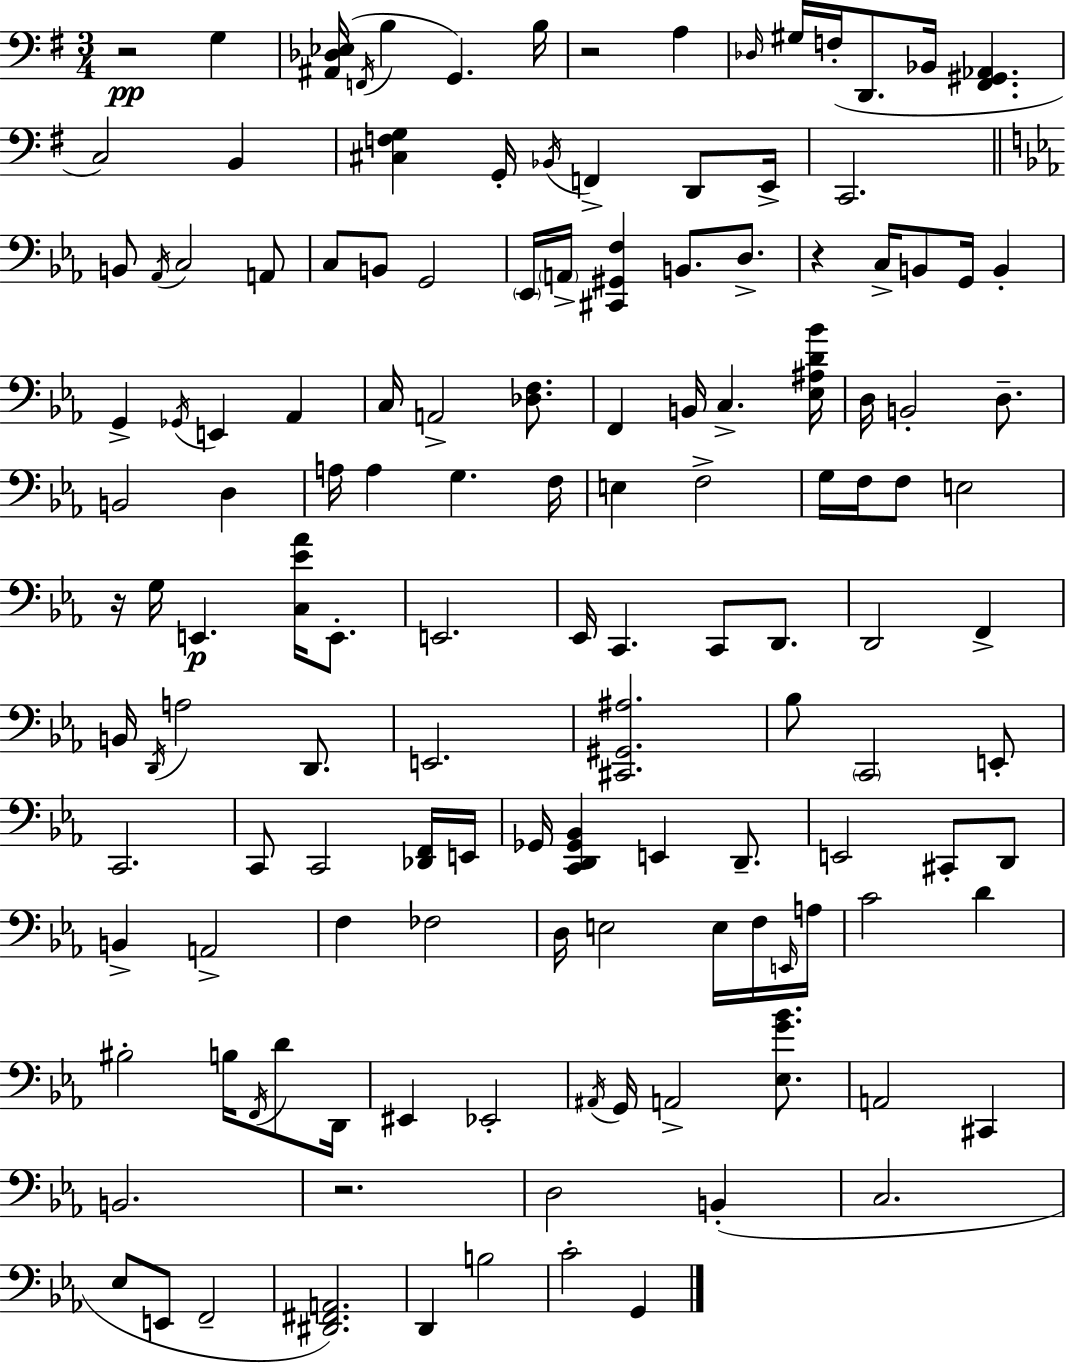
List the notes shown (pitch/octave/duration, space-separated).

R/h G3/q [A#2,Db3,Eb3]/s {F2/s} B3/q G2/q. B3/s R/h A3/q {Db3/s} G#3/s F3/s D2/e. Bb2/s [F#2,G#2,Ab2]/q. C3/h B2/q [C#3,F3,G3]/q G2/s {Bb2/s} F2/q D2/e E2/s C2/h. B2/e {Ab2/s} C3/h A2/e C3/e B2/e G2/h Eb2/s A2/s [C#2,G#2,F3]/q B2/e. D3/e. R/q C3/s B2/e G2/s B2/q G2/q {Gb2/s} E2/q Ab2/q C3/s A2/h [Db3,F3]/e. F2/q B2/s C3/q. [Eb3,A#3,D4,Bb4]/s D3/s B2/h D3/e. B2/h D3/q A3/s A3/q G3/q. F3/s E3/q F3/h G3/s F3/s F3/e E3/h R/s G3/s E2/q. [C3,Eb4,Ab4]/s E2/e. E2/h. Eb2/s C2/q. C2/e D2/e. D2/h F2/q B2/s {D2/s} A3/h D2/e. E2/h. [C#2,G#2,A#3]/h. Bb3/e C2/h E2/e C2/h. C2/e C2/h [Db2,F2]/s E2/s Gb2/s [C2,D2,Gb2,Bb2]/q E2/q D2/e. E2/h C#2/e D2/e B2/q A2/h F3/q Fb3/h D3/s E3/h E3/s F3/s {E2/s} A3/s C4/h D4/q B#3/h B3/s {F2/s} D4/e D2/s E#2/q Eb2/h {A#2/s} G2/s A2/h [Eb3,G4,Bb4]/e. A2/h C#2/q B2/h. R/h. D3/h B2/q C3/h. Eb3/e E2/e F2/h [D#2,F#2,A2]/h. D2/q B3/h C4/h G2/q